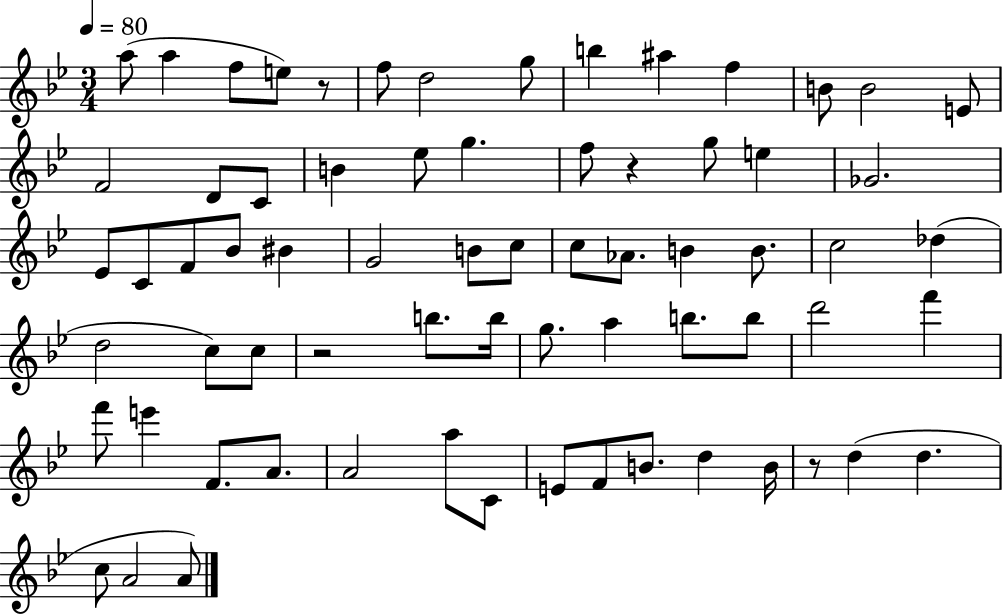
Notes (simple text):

A5/e A5/q F5/e E5/e R/e F5/e D5/h G5/e B5/q A#5/q F5/q B4/e B4/h E4/e F4/h D4/e C4/e B4/q Eb5/e G5/q. F5/e R/q G5/e E5/q Gb4/h. Eb4/e C4/e F4/e Bb4/e B#4/q G4/h B4/e C5/e C5/e Ab4/e. B4/q B4/e. C5/h Db5/q D5/h C5/e C5/e R/h B5/e. B5/s G5/e. A5/q B5/e. B5/e D6/h F6/q F6/e E6/q F4/e. A4/e. A4/h A5/e C4/e E4/e F4/e B4/e. D5/q B4/s R/e D5/q D5/q. C5/e A4/h A4/e